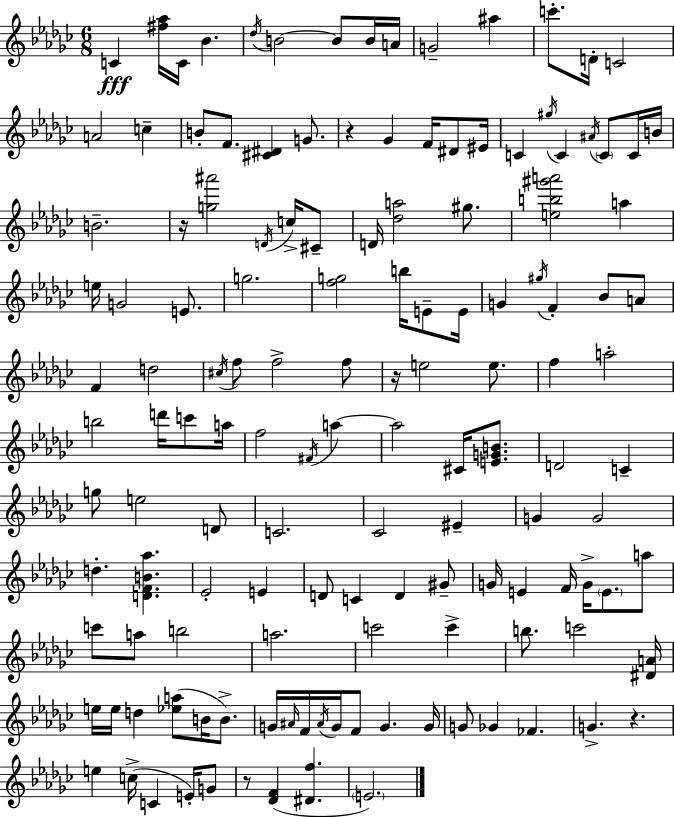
C4/q [F#5,Ab5]/s C4/s Bb4/q. {Db5/s} B4/h B4/e B4/s A4/s G4/h A#5/q C6/e. D4/s C4/h A4/h C5/q B4/e F4/e. [C#4,D#4]/q G4/e. R/q Gb4/q F4/s D#4/e E#4/s C4/q {G#5/s} C4/q {A#4/s} C4/e C4/s B4/s B4/h. R/s [G5,A#6]/h {D4/s} C5/s C#4/e D4/s [Db5,A5]/h G#5/e. [E5,B5,G#6,A6]/h A5/q E5/s G4/h E4/e. G5/h. [F5,G5]/h B5/s E4/e E4/s G4/q {G#5/s} F4/q Bb4/e A4/e F4/q D5/h {C#5/s} F5/e F5/h F5/e R/s E5/h E5/e. F5/q A5/h B5/h D6/s C6/e A5/s F5/h {F#4/s} A5/q A5/h C#4/s [E4,G4,B4]/e. D4/h C4/q G5/e E5/h D4/e C4/h. Cb4/h E#4/q G4/q G4/h D5/q. [D4,F4,B4,Ab5]/q. Eb4/h E4/q D4/e C4/q D4/q G#4/e G4/s E4/q F4/s G4/s E4/e. A5/e C6/e A5/e B5/h A5/h. C6/h C6/q B5/e. C6/h [D#4,A4]/s E5/s E5/s D5/q [Eb5,A5]/e B4/s B4/e. G4/s {A#4/s} F4/s {A#4/s} G4/s F4/e G4/q. G4/s G4/e Gb4/q Fb4/q. G4/q. R/q. E5/q C5/s C4/q E4/s G4/e R/e [Db4,F4]/q [D#4,F5]/q. E4/h.